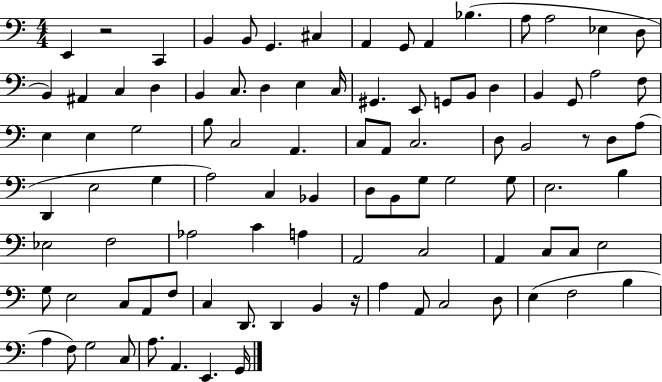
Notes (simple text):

E2/q R/h C2/q B2/q B2/e G2/q. C#3/q A2/q G2/e A2/q Bb3/q. A3/e A3/h Eb3/q D3/e B2/q A#2/q C3/q D3/q B2/q C3/e. D3/q E3/q C3/s G#2/q. E2/e G2/e B2/e D3/q B2/q G2/e A3/h F3/e E3/q E3/q G3/h B3/e C3/h A2/q. C3/e A2/e C3/h. D3/e B2/h R/e D3/e A3/e D2/q E3/h G3/q A3/h C3/q Bb2/q D3/e B2/e G3/e G3/h G3/e E3/h. B3/q Eb3/h F3/h Ab3/h C4/q A3/q A2/h C3/h A2/q C3/e C3/e E3/h G3/e E3/h C3/e A2/e F3/e C3/q D2/e. D2/q B2/q R/s A3/q A2/e C3/h D3/e E3/q F3/h B3/q A3/q F3/e G3/h C3/e A3/e. A2/q. E2/q. G2/s